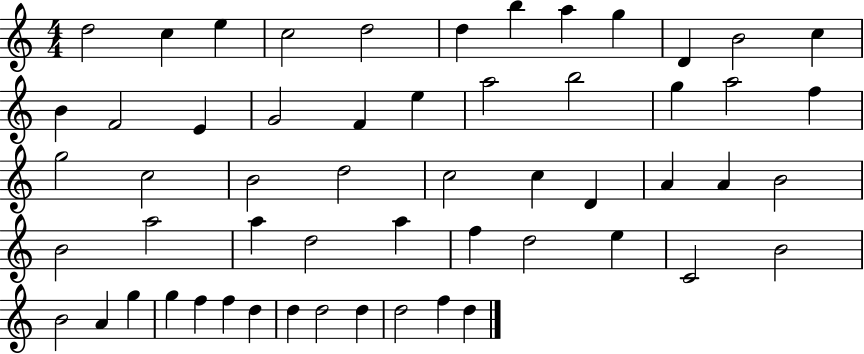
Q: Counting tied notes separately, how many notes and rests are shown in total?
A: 56